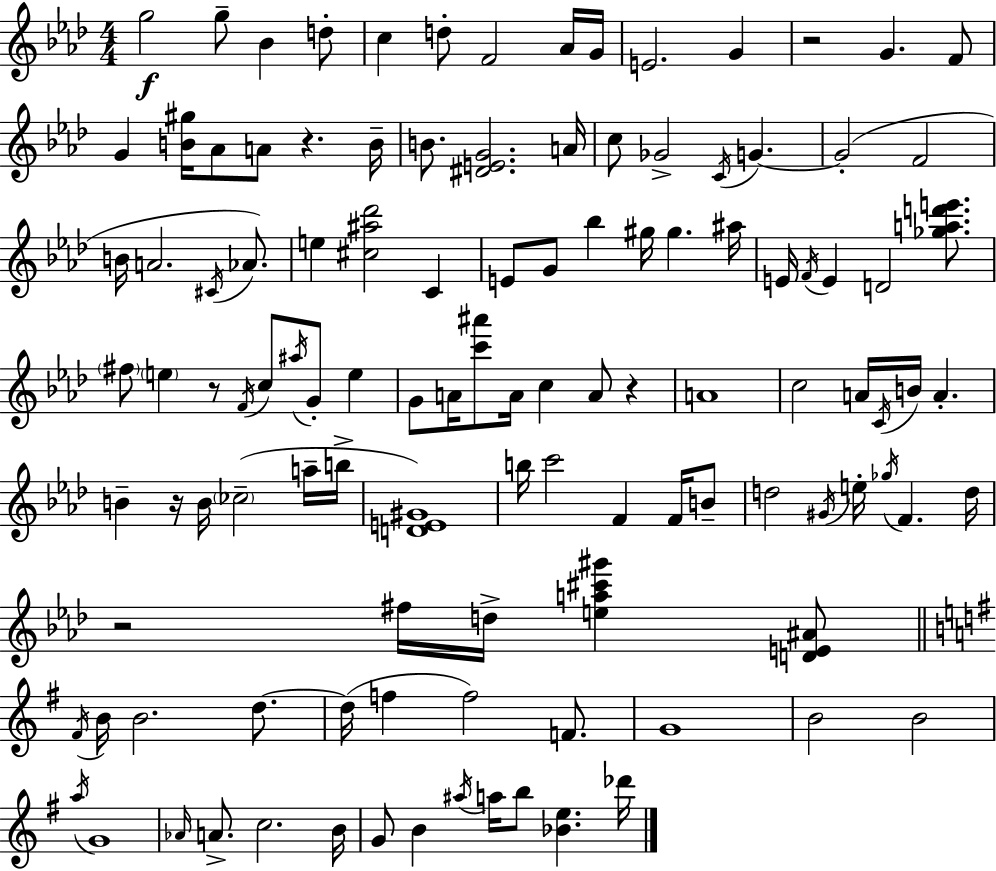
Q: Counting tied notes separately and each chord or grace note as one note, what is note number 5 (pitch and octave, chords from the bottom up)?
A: C5